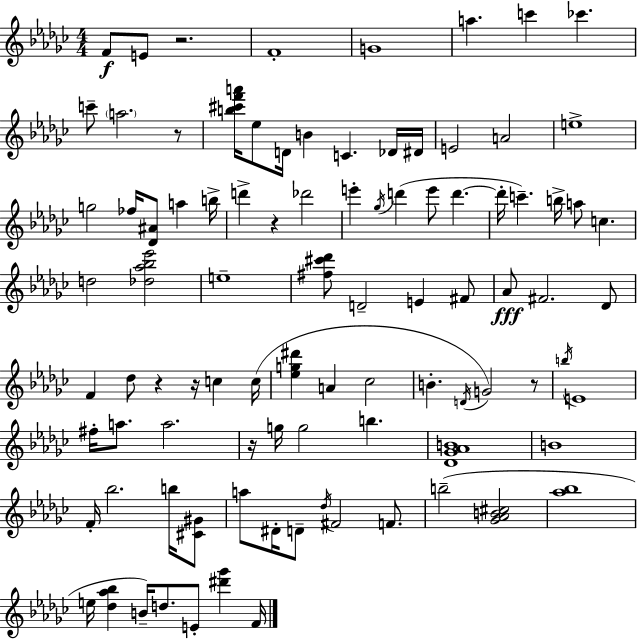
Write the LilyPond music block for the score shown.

{
  \clef treble
  \numericTimeSignature
  \time 4/4
  \key ees \minor
  f'8\f e'8 r2. | f'1-. | g'1 | a''4. c'''4 ces'''4. | \break c'''8-- \parenthesize a''2. r8 | <b'' cis''' f''' a'''>16 ees''8 d'16 b'4 c'4. des'16 dis'16 | e'2 a'2 | e''1-> | \break g''2 fes''16 <des' ais'>8 a''4 b''16-> | d'''4-> r4 des'''2 | e'''4-. \acciaccatura { ges''16 }( d'''4 e'''8 d'''4.~ | d'''16-. c'''4.--) b''16-> a''8 c''4. | \break d''2 <des'' aes'' bes'' ees'''>2 | e''1-- | <fis'' cis''' des'''>8 d'2-- e'4 fis'8 | aes'8\fff fis'2. des'8 | \break f'4 des''8 r4 r16 c''4 c''16( | <ees'' g'' dis'''>4 a'4 ces''2 | b'4.-. \acciaccatura { d'16 }) g'2 r8 | \acciaccatura { b''16 } e'1 | \break fis''16-. a''8. a''2. | r16 g''16 g''2 b''4. | <des' ges' aes' b'>1 | b'1 | \break f'16-. bes''2. b''16 <cis' gis'>8 | a''8 dis'16-. d'8-- \acciaccatura { des''16 } fis'2 f'8. | b''2--( <ges' aes' b' cis''>2 | <aes'' bes''>1 | \break e''16 <des'' aes'' bes''>4 b'16--) d''8. e'8-. <dis''' ges'''>4 f'16 | \bar "|."
}